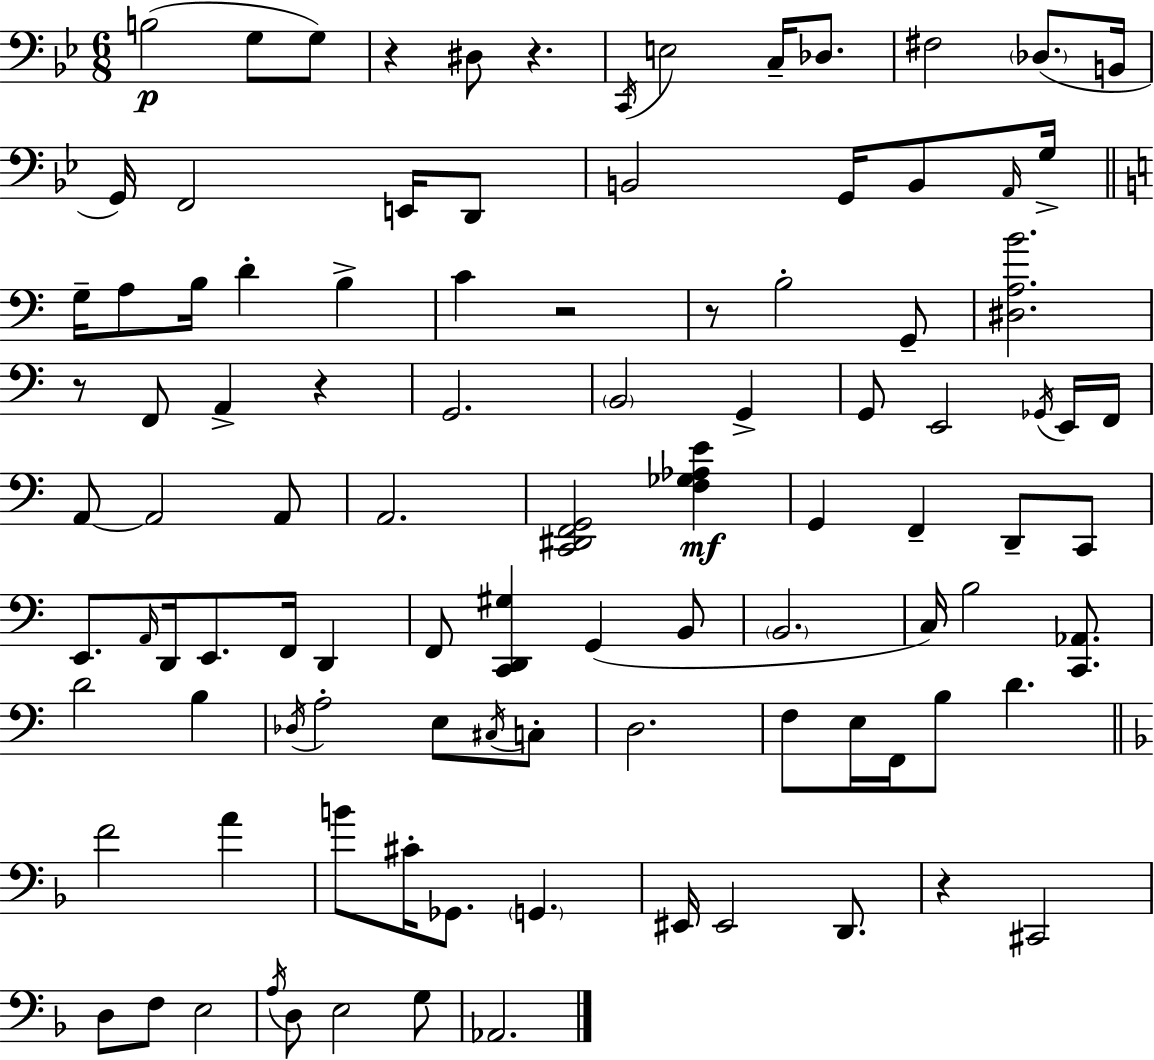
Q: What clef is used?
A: bass